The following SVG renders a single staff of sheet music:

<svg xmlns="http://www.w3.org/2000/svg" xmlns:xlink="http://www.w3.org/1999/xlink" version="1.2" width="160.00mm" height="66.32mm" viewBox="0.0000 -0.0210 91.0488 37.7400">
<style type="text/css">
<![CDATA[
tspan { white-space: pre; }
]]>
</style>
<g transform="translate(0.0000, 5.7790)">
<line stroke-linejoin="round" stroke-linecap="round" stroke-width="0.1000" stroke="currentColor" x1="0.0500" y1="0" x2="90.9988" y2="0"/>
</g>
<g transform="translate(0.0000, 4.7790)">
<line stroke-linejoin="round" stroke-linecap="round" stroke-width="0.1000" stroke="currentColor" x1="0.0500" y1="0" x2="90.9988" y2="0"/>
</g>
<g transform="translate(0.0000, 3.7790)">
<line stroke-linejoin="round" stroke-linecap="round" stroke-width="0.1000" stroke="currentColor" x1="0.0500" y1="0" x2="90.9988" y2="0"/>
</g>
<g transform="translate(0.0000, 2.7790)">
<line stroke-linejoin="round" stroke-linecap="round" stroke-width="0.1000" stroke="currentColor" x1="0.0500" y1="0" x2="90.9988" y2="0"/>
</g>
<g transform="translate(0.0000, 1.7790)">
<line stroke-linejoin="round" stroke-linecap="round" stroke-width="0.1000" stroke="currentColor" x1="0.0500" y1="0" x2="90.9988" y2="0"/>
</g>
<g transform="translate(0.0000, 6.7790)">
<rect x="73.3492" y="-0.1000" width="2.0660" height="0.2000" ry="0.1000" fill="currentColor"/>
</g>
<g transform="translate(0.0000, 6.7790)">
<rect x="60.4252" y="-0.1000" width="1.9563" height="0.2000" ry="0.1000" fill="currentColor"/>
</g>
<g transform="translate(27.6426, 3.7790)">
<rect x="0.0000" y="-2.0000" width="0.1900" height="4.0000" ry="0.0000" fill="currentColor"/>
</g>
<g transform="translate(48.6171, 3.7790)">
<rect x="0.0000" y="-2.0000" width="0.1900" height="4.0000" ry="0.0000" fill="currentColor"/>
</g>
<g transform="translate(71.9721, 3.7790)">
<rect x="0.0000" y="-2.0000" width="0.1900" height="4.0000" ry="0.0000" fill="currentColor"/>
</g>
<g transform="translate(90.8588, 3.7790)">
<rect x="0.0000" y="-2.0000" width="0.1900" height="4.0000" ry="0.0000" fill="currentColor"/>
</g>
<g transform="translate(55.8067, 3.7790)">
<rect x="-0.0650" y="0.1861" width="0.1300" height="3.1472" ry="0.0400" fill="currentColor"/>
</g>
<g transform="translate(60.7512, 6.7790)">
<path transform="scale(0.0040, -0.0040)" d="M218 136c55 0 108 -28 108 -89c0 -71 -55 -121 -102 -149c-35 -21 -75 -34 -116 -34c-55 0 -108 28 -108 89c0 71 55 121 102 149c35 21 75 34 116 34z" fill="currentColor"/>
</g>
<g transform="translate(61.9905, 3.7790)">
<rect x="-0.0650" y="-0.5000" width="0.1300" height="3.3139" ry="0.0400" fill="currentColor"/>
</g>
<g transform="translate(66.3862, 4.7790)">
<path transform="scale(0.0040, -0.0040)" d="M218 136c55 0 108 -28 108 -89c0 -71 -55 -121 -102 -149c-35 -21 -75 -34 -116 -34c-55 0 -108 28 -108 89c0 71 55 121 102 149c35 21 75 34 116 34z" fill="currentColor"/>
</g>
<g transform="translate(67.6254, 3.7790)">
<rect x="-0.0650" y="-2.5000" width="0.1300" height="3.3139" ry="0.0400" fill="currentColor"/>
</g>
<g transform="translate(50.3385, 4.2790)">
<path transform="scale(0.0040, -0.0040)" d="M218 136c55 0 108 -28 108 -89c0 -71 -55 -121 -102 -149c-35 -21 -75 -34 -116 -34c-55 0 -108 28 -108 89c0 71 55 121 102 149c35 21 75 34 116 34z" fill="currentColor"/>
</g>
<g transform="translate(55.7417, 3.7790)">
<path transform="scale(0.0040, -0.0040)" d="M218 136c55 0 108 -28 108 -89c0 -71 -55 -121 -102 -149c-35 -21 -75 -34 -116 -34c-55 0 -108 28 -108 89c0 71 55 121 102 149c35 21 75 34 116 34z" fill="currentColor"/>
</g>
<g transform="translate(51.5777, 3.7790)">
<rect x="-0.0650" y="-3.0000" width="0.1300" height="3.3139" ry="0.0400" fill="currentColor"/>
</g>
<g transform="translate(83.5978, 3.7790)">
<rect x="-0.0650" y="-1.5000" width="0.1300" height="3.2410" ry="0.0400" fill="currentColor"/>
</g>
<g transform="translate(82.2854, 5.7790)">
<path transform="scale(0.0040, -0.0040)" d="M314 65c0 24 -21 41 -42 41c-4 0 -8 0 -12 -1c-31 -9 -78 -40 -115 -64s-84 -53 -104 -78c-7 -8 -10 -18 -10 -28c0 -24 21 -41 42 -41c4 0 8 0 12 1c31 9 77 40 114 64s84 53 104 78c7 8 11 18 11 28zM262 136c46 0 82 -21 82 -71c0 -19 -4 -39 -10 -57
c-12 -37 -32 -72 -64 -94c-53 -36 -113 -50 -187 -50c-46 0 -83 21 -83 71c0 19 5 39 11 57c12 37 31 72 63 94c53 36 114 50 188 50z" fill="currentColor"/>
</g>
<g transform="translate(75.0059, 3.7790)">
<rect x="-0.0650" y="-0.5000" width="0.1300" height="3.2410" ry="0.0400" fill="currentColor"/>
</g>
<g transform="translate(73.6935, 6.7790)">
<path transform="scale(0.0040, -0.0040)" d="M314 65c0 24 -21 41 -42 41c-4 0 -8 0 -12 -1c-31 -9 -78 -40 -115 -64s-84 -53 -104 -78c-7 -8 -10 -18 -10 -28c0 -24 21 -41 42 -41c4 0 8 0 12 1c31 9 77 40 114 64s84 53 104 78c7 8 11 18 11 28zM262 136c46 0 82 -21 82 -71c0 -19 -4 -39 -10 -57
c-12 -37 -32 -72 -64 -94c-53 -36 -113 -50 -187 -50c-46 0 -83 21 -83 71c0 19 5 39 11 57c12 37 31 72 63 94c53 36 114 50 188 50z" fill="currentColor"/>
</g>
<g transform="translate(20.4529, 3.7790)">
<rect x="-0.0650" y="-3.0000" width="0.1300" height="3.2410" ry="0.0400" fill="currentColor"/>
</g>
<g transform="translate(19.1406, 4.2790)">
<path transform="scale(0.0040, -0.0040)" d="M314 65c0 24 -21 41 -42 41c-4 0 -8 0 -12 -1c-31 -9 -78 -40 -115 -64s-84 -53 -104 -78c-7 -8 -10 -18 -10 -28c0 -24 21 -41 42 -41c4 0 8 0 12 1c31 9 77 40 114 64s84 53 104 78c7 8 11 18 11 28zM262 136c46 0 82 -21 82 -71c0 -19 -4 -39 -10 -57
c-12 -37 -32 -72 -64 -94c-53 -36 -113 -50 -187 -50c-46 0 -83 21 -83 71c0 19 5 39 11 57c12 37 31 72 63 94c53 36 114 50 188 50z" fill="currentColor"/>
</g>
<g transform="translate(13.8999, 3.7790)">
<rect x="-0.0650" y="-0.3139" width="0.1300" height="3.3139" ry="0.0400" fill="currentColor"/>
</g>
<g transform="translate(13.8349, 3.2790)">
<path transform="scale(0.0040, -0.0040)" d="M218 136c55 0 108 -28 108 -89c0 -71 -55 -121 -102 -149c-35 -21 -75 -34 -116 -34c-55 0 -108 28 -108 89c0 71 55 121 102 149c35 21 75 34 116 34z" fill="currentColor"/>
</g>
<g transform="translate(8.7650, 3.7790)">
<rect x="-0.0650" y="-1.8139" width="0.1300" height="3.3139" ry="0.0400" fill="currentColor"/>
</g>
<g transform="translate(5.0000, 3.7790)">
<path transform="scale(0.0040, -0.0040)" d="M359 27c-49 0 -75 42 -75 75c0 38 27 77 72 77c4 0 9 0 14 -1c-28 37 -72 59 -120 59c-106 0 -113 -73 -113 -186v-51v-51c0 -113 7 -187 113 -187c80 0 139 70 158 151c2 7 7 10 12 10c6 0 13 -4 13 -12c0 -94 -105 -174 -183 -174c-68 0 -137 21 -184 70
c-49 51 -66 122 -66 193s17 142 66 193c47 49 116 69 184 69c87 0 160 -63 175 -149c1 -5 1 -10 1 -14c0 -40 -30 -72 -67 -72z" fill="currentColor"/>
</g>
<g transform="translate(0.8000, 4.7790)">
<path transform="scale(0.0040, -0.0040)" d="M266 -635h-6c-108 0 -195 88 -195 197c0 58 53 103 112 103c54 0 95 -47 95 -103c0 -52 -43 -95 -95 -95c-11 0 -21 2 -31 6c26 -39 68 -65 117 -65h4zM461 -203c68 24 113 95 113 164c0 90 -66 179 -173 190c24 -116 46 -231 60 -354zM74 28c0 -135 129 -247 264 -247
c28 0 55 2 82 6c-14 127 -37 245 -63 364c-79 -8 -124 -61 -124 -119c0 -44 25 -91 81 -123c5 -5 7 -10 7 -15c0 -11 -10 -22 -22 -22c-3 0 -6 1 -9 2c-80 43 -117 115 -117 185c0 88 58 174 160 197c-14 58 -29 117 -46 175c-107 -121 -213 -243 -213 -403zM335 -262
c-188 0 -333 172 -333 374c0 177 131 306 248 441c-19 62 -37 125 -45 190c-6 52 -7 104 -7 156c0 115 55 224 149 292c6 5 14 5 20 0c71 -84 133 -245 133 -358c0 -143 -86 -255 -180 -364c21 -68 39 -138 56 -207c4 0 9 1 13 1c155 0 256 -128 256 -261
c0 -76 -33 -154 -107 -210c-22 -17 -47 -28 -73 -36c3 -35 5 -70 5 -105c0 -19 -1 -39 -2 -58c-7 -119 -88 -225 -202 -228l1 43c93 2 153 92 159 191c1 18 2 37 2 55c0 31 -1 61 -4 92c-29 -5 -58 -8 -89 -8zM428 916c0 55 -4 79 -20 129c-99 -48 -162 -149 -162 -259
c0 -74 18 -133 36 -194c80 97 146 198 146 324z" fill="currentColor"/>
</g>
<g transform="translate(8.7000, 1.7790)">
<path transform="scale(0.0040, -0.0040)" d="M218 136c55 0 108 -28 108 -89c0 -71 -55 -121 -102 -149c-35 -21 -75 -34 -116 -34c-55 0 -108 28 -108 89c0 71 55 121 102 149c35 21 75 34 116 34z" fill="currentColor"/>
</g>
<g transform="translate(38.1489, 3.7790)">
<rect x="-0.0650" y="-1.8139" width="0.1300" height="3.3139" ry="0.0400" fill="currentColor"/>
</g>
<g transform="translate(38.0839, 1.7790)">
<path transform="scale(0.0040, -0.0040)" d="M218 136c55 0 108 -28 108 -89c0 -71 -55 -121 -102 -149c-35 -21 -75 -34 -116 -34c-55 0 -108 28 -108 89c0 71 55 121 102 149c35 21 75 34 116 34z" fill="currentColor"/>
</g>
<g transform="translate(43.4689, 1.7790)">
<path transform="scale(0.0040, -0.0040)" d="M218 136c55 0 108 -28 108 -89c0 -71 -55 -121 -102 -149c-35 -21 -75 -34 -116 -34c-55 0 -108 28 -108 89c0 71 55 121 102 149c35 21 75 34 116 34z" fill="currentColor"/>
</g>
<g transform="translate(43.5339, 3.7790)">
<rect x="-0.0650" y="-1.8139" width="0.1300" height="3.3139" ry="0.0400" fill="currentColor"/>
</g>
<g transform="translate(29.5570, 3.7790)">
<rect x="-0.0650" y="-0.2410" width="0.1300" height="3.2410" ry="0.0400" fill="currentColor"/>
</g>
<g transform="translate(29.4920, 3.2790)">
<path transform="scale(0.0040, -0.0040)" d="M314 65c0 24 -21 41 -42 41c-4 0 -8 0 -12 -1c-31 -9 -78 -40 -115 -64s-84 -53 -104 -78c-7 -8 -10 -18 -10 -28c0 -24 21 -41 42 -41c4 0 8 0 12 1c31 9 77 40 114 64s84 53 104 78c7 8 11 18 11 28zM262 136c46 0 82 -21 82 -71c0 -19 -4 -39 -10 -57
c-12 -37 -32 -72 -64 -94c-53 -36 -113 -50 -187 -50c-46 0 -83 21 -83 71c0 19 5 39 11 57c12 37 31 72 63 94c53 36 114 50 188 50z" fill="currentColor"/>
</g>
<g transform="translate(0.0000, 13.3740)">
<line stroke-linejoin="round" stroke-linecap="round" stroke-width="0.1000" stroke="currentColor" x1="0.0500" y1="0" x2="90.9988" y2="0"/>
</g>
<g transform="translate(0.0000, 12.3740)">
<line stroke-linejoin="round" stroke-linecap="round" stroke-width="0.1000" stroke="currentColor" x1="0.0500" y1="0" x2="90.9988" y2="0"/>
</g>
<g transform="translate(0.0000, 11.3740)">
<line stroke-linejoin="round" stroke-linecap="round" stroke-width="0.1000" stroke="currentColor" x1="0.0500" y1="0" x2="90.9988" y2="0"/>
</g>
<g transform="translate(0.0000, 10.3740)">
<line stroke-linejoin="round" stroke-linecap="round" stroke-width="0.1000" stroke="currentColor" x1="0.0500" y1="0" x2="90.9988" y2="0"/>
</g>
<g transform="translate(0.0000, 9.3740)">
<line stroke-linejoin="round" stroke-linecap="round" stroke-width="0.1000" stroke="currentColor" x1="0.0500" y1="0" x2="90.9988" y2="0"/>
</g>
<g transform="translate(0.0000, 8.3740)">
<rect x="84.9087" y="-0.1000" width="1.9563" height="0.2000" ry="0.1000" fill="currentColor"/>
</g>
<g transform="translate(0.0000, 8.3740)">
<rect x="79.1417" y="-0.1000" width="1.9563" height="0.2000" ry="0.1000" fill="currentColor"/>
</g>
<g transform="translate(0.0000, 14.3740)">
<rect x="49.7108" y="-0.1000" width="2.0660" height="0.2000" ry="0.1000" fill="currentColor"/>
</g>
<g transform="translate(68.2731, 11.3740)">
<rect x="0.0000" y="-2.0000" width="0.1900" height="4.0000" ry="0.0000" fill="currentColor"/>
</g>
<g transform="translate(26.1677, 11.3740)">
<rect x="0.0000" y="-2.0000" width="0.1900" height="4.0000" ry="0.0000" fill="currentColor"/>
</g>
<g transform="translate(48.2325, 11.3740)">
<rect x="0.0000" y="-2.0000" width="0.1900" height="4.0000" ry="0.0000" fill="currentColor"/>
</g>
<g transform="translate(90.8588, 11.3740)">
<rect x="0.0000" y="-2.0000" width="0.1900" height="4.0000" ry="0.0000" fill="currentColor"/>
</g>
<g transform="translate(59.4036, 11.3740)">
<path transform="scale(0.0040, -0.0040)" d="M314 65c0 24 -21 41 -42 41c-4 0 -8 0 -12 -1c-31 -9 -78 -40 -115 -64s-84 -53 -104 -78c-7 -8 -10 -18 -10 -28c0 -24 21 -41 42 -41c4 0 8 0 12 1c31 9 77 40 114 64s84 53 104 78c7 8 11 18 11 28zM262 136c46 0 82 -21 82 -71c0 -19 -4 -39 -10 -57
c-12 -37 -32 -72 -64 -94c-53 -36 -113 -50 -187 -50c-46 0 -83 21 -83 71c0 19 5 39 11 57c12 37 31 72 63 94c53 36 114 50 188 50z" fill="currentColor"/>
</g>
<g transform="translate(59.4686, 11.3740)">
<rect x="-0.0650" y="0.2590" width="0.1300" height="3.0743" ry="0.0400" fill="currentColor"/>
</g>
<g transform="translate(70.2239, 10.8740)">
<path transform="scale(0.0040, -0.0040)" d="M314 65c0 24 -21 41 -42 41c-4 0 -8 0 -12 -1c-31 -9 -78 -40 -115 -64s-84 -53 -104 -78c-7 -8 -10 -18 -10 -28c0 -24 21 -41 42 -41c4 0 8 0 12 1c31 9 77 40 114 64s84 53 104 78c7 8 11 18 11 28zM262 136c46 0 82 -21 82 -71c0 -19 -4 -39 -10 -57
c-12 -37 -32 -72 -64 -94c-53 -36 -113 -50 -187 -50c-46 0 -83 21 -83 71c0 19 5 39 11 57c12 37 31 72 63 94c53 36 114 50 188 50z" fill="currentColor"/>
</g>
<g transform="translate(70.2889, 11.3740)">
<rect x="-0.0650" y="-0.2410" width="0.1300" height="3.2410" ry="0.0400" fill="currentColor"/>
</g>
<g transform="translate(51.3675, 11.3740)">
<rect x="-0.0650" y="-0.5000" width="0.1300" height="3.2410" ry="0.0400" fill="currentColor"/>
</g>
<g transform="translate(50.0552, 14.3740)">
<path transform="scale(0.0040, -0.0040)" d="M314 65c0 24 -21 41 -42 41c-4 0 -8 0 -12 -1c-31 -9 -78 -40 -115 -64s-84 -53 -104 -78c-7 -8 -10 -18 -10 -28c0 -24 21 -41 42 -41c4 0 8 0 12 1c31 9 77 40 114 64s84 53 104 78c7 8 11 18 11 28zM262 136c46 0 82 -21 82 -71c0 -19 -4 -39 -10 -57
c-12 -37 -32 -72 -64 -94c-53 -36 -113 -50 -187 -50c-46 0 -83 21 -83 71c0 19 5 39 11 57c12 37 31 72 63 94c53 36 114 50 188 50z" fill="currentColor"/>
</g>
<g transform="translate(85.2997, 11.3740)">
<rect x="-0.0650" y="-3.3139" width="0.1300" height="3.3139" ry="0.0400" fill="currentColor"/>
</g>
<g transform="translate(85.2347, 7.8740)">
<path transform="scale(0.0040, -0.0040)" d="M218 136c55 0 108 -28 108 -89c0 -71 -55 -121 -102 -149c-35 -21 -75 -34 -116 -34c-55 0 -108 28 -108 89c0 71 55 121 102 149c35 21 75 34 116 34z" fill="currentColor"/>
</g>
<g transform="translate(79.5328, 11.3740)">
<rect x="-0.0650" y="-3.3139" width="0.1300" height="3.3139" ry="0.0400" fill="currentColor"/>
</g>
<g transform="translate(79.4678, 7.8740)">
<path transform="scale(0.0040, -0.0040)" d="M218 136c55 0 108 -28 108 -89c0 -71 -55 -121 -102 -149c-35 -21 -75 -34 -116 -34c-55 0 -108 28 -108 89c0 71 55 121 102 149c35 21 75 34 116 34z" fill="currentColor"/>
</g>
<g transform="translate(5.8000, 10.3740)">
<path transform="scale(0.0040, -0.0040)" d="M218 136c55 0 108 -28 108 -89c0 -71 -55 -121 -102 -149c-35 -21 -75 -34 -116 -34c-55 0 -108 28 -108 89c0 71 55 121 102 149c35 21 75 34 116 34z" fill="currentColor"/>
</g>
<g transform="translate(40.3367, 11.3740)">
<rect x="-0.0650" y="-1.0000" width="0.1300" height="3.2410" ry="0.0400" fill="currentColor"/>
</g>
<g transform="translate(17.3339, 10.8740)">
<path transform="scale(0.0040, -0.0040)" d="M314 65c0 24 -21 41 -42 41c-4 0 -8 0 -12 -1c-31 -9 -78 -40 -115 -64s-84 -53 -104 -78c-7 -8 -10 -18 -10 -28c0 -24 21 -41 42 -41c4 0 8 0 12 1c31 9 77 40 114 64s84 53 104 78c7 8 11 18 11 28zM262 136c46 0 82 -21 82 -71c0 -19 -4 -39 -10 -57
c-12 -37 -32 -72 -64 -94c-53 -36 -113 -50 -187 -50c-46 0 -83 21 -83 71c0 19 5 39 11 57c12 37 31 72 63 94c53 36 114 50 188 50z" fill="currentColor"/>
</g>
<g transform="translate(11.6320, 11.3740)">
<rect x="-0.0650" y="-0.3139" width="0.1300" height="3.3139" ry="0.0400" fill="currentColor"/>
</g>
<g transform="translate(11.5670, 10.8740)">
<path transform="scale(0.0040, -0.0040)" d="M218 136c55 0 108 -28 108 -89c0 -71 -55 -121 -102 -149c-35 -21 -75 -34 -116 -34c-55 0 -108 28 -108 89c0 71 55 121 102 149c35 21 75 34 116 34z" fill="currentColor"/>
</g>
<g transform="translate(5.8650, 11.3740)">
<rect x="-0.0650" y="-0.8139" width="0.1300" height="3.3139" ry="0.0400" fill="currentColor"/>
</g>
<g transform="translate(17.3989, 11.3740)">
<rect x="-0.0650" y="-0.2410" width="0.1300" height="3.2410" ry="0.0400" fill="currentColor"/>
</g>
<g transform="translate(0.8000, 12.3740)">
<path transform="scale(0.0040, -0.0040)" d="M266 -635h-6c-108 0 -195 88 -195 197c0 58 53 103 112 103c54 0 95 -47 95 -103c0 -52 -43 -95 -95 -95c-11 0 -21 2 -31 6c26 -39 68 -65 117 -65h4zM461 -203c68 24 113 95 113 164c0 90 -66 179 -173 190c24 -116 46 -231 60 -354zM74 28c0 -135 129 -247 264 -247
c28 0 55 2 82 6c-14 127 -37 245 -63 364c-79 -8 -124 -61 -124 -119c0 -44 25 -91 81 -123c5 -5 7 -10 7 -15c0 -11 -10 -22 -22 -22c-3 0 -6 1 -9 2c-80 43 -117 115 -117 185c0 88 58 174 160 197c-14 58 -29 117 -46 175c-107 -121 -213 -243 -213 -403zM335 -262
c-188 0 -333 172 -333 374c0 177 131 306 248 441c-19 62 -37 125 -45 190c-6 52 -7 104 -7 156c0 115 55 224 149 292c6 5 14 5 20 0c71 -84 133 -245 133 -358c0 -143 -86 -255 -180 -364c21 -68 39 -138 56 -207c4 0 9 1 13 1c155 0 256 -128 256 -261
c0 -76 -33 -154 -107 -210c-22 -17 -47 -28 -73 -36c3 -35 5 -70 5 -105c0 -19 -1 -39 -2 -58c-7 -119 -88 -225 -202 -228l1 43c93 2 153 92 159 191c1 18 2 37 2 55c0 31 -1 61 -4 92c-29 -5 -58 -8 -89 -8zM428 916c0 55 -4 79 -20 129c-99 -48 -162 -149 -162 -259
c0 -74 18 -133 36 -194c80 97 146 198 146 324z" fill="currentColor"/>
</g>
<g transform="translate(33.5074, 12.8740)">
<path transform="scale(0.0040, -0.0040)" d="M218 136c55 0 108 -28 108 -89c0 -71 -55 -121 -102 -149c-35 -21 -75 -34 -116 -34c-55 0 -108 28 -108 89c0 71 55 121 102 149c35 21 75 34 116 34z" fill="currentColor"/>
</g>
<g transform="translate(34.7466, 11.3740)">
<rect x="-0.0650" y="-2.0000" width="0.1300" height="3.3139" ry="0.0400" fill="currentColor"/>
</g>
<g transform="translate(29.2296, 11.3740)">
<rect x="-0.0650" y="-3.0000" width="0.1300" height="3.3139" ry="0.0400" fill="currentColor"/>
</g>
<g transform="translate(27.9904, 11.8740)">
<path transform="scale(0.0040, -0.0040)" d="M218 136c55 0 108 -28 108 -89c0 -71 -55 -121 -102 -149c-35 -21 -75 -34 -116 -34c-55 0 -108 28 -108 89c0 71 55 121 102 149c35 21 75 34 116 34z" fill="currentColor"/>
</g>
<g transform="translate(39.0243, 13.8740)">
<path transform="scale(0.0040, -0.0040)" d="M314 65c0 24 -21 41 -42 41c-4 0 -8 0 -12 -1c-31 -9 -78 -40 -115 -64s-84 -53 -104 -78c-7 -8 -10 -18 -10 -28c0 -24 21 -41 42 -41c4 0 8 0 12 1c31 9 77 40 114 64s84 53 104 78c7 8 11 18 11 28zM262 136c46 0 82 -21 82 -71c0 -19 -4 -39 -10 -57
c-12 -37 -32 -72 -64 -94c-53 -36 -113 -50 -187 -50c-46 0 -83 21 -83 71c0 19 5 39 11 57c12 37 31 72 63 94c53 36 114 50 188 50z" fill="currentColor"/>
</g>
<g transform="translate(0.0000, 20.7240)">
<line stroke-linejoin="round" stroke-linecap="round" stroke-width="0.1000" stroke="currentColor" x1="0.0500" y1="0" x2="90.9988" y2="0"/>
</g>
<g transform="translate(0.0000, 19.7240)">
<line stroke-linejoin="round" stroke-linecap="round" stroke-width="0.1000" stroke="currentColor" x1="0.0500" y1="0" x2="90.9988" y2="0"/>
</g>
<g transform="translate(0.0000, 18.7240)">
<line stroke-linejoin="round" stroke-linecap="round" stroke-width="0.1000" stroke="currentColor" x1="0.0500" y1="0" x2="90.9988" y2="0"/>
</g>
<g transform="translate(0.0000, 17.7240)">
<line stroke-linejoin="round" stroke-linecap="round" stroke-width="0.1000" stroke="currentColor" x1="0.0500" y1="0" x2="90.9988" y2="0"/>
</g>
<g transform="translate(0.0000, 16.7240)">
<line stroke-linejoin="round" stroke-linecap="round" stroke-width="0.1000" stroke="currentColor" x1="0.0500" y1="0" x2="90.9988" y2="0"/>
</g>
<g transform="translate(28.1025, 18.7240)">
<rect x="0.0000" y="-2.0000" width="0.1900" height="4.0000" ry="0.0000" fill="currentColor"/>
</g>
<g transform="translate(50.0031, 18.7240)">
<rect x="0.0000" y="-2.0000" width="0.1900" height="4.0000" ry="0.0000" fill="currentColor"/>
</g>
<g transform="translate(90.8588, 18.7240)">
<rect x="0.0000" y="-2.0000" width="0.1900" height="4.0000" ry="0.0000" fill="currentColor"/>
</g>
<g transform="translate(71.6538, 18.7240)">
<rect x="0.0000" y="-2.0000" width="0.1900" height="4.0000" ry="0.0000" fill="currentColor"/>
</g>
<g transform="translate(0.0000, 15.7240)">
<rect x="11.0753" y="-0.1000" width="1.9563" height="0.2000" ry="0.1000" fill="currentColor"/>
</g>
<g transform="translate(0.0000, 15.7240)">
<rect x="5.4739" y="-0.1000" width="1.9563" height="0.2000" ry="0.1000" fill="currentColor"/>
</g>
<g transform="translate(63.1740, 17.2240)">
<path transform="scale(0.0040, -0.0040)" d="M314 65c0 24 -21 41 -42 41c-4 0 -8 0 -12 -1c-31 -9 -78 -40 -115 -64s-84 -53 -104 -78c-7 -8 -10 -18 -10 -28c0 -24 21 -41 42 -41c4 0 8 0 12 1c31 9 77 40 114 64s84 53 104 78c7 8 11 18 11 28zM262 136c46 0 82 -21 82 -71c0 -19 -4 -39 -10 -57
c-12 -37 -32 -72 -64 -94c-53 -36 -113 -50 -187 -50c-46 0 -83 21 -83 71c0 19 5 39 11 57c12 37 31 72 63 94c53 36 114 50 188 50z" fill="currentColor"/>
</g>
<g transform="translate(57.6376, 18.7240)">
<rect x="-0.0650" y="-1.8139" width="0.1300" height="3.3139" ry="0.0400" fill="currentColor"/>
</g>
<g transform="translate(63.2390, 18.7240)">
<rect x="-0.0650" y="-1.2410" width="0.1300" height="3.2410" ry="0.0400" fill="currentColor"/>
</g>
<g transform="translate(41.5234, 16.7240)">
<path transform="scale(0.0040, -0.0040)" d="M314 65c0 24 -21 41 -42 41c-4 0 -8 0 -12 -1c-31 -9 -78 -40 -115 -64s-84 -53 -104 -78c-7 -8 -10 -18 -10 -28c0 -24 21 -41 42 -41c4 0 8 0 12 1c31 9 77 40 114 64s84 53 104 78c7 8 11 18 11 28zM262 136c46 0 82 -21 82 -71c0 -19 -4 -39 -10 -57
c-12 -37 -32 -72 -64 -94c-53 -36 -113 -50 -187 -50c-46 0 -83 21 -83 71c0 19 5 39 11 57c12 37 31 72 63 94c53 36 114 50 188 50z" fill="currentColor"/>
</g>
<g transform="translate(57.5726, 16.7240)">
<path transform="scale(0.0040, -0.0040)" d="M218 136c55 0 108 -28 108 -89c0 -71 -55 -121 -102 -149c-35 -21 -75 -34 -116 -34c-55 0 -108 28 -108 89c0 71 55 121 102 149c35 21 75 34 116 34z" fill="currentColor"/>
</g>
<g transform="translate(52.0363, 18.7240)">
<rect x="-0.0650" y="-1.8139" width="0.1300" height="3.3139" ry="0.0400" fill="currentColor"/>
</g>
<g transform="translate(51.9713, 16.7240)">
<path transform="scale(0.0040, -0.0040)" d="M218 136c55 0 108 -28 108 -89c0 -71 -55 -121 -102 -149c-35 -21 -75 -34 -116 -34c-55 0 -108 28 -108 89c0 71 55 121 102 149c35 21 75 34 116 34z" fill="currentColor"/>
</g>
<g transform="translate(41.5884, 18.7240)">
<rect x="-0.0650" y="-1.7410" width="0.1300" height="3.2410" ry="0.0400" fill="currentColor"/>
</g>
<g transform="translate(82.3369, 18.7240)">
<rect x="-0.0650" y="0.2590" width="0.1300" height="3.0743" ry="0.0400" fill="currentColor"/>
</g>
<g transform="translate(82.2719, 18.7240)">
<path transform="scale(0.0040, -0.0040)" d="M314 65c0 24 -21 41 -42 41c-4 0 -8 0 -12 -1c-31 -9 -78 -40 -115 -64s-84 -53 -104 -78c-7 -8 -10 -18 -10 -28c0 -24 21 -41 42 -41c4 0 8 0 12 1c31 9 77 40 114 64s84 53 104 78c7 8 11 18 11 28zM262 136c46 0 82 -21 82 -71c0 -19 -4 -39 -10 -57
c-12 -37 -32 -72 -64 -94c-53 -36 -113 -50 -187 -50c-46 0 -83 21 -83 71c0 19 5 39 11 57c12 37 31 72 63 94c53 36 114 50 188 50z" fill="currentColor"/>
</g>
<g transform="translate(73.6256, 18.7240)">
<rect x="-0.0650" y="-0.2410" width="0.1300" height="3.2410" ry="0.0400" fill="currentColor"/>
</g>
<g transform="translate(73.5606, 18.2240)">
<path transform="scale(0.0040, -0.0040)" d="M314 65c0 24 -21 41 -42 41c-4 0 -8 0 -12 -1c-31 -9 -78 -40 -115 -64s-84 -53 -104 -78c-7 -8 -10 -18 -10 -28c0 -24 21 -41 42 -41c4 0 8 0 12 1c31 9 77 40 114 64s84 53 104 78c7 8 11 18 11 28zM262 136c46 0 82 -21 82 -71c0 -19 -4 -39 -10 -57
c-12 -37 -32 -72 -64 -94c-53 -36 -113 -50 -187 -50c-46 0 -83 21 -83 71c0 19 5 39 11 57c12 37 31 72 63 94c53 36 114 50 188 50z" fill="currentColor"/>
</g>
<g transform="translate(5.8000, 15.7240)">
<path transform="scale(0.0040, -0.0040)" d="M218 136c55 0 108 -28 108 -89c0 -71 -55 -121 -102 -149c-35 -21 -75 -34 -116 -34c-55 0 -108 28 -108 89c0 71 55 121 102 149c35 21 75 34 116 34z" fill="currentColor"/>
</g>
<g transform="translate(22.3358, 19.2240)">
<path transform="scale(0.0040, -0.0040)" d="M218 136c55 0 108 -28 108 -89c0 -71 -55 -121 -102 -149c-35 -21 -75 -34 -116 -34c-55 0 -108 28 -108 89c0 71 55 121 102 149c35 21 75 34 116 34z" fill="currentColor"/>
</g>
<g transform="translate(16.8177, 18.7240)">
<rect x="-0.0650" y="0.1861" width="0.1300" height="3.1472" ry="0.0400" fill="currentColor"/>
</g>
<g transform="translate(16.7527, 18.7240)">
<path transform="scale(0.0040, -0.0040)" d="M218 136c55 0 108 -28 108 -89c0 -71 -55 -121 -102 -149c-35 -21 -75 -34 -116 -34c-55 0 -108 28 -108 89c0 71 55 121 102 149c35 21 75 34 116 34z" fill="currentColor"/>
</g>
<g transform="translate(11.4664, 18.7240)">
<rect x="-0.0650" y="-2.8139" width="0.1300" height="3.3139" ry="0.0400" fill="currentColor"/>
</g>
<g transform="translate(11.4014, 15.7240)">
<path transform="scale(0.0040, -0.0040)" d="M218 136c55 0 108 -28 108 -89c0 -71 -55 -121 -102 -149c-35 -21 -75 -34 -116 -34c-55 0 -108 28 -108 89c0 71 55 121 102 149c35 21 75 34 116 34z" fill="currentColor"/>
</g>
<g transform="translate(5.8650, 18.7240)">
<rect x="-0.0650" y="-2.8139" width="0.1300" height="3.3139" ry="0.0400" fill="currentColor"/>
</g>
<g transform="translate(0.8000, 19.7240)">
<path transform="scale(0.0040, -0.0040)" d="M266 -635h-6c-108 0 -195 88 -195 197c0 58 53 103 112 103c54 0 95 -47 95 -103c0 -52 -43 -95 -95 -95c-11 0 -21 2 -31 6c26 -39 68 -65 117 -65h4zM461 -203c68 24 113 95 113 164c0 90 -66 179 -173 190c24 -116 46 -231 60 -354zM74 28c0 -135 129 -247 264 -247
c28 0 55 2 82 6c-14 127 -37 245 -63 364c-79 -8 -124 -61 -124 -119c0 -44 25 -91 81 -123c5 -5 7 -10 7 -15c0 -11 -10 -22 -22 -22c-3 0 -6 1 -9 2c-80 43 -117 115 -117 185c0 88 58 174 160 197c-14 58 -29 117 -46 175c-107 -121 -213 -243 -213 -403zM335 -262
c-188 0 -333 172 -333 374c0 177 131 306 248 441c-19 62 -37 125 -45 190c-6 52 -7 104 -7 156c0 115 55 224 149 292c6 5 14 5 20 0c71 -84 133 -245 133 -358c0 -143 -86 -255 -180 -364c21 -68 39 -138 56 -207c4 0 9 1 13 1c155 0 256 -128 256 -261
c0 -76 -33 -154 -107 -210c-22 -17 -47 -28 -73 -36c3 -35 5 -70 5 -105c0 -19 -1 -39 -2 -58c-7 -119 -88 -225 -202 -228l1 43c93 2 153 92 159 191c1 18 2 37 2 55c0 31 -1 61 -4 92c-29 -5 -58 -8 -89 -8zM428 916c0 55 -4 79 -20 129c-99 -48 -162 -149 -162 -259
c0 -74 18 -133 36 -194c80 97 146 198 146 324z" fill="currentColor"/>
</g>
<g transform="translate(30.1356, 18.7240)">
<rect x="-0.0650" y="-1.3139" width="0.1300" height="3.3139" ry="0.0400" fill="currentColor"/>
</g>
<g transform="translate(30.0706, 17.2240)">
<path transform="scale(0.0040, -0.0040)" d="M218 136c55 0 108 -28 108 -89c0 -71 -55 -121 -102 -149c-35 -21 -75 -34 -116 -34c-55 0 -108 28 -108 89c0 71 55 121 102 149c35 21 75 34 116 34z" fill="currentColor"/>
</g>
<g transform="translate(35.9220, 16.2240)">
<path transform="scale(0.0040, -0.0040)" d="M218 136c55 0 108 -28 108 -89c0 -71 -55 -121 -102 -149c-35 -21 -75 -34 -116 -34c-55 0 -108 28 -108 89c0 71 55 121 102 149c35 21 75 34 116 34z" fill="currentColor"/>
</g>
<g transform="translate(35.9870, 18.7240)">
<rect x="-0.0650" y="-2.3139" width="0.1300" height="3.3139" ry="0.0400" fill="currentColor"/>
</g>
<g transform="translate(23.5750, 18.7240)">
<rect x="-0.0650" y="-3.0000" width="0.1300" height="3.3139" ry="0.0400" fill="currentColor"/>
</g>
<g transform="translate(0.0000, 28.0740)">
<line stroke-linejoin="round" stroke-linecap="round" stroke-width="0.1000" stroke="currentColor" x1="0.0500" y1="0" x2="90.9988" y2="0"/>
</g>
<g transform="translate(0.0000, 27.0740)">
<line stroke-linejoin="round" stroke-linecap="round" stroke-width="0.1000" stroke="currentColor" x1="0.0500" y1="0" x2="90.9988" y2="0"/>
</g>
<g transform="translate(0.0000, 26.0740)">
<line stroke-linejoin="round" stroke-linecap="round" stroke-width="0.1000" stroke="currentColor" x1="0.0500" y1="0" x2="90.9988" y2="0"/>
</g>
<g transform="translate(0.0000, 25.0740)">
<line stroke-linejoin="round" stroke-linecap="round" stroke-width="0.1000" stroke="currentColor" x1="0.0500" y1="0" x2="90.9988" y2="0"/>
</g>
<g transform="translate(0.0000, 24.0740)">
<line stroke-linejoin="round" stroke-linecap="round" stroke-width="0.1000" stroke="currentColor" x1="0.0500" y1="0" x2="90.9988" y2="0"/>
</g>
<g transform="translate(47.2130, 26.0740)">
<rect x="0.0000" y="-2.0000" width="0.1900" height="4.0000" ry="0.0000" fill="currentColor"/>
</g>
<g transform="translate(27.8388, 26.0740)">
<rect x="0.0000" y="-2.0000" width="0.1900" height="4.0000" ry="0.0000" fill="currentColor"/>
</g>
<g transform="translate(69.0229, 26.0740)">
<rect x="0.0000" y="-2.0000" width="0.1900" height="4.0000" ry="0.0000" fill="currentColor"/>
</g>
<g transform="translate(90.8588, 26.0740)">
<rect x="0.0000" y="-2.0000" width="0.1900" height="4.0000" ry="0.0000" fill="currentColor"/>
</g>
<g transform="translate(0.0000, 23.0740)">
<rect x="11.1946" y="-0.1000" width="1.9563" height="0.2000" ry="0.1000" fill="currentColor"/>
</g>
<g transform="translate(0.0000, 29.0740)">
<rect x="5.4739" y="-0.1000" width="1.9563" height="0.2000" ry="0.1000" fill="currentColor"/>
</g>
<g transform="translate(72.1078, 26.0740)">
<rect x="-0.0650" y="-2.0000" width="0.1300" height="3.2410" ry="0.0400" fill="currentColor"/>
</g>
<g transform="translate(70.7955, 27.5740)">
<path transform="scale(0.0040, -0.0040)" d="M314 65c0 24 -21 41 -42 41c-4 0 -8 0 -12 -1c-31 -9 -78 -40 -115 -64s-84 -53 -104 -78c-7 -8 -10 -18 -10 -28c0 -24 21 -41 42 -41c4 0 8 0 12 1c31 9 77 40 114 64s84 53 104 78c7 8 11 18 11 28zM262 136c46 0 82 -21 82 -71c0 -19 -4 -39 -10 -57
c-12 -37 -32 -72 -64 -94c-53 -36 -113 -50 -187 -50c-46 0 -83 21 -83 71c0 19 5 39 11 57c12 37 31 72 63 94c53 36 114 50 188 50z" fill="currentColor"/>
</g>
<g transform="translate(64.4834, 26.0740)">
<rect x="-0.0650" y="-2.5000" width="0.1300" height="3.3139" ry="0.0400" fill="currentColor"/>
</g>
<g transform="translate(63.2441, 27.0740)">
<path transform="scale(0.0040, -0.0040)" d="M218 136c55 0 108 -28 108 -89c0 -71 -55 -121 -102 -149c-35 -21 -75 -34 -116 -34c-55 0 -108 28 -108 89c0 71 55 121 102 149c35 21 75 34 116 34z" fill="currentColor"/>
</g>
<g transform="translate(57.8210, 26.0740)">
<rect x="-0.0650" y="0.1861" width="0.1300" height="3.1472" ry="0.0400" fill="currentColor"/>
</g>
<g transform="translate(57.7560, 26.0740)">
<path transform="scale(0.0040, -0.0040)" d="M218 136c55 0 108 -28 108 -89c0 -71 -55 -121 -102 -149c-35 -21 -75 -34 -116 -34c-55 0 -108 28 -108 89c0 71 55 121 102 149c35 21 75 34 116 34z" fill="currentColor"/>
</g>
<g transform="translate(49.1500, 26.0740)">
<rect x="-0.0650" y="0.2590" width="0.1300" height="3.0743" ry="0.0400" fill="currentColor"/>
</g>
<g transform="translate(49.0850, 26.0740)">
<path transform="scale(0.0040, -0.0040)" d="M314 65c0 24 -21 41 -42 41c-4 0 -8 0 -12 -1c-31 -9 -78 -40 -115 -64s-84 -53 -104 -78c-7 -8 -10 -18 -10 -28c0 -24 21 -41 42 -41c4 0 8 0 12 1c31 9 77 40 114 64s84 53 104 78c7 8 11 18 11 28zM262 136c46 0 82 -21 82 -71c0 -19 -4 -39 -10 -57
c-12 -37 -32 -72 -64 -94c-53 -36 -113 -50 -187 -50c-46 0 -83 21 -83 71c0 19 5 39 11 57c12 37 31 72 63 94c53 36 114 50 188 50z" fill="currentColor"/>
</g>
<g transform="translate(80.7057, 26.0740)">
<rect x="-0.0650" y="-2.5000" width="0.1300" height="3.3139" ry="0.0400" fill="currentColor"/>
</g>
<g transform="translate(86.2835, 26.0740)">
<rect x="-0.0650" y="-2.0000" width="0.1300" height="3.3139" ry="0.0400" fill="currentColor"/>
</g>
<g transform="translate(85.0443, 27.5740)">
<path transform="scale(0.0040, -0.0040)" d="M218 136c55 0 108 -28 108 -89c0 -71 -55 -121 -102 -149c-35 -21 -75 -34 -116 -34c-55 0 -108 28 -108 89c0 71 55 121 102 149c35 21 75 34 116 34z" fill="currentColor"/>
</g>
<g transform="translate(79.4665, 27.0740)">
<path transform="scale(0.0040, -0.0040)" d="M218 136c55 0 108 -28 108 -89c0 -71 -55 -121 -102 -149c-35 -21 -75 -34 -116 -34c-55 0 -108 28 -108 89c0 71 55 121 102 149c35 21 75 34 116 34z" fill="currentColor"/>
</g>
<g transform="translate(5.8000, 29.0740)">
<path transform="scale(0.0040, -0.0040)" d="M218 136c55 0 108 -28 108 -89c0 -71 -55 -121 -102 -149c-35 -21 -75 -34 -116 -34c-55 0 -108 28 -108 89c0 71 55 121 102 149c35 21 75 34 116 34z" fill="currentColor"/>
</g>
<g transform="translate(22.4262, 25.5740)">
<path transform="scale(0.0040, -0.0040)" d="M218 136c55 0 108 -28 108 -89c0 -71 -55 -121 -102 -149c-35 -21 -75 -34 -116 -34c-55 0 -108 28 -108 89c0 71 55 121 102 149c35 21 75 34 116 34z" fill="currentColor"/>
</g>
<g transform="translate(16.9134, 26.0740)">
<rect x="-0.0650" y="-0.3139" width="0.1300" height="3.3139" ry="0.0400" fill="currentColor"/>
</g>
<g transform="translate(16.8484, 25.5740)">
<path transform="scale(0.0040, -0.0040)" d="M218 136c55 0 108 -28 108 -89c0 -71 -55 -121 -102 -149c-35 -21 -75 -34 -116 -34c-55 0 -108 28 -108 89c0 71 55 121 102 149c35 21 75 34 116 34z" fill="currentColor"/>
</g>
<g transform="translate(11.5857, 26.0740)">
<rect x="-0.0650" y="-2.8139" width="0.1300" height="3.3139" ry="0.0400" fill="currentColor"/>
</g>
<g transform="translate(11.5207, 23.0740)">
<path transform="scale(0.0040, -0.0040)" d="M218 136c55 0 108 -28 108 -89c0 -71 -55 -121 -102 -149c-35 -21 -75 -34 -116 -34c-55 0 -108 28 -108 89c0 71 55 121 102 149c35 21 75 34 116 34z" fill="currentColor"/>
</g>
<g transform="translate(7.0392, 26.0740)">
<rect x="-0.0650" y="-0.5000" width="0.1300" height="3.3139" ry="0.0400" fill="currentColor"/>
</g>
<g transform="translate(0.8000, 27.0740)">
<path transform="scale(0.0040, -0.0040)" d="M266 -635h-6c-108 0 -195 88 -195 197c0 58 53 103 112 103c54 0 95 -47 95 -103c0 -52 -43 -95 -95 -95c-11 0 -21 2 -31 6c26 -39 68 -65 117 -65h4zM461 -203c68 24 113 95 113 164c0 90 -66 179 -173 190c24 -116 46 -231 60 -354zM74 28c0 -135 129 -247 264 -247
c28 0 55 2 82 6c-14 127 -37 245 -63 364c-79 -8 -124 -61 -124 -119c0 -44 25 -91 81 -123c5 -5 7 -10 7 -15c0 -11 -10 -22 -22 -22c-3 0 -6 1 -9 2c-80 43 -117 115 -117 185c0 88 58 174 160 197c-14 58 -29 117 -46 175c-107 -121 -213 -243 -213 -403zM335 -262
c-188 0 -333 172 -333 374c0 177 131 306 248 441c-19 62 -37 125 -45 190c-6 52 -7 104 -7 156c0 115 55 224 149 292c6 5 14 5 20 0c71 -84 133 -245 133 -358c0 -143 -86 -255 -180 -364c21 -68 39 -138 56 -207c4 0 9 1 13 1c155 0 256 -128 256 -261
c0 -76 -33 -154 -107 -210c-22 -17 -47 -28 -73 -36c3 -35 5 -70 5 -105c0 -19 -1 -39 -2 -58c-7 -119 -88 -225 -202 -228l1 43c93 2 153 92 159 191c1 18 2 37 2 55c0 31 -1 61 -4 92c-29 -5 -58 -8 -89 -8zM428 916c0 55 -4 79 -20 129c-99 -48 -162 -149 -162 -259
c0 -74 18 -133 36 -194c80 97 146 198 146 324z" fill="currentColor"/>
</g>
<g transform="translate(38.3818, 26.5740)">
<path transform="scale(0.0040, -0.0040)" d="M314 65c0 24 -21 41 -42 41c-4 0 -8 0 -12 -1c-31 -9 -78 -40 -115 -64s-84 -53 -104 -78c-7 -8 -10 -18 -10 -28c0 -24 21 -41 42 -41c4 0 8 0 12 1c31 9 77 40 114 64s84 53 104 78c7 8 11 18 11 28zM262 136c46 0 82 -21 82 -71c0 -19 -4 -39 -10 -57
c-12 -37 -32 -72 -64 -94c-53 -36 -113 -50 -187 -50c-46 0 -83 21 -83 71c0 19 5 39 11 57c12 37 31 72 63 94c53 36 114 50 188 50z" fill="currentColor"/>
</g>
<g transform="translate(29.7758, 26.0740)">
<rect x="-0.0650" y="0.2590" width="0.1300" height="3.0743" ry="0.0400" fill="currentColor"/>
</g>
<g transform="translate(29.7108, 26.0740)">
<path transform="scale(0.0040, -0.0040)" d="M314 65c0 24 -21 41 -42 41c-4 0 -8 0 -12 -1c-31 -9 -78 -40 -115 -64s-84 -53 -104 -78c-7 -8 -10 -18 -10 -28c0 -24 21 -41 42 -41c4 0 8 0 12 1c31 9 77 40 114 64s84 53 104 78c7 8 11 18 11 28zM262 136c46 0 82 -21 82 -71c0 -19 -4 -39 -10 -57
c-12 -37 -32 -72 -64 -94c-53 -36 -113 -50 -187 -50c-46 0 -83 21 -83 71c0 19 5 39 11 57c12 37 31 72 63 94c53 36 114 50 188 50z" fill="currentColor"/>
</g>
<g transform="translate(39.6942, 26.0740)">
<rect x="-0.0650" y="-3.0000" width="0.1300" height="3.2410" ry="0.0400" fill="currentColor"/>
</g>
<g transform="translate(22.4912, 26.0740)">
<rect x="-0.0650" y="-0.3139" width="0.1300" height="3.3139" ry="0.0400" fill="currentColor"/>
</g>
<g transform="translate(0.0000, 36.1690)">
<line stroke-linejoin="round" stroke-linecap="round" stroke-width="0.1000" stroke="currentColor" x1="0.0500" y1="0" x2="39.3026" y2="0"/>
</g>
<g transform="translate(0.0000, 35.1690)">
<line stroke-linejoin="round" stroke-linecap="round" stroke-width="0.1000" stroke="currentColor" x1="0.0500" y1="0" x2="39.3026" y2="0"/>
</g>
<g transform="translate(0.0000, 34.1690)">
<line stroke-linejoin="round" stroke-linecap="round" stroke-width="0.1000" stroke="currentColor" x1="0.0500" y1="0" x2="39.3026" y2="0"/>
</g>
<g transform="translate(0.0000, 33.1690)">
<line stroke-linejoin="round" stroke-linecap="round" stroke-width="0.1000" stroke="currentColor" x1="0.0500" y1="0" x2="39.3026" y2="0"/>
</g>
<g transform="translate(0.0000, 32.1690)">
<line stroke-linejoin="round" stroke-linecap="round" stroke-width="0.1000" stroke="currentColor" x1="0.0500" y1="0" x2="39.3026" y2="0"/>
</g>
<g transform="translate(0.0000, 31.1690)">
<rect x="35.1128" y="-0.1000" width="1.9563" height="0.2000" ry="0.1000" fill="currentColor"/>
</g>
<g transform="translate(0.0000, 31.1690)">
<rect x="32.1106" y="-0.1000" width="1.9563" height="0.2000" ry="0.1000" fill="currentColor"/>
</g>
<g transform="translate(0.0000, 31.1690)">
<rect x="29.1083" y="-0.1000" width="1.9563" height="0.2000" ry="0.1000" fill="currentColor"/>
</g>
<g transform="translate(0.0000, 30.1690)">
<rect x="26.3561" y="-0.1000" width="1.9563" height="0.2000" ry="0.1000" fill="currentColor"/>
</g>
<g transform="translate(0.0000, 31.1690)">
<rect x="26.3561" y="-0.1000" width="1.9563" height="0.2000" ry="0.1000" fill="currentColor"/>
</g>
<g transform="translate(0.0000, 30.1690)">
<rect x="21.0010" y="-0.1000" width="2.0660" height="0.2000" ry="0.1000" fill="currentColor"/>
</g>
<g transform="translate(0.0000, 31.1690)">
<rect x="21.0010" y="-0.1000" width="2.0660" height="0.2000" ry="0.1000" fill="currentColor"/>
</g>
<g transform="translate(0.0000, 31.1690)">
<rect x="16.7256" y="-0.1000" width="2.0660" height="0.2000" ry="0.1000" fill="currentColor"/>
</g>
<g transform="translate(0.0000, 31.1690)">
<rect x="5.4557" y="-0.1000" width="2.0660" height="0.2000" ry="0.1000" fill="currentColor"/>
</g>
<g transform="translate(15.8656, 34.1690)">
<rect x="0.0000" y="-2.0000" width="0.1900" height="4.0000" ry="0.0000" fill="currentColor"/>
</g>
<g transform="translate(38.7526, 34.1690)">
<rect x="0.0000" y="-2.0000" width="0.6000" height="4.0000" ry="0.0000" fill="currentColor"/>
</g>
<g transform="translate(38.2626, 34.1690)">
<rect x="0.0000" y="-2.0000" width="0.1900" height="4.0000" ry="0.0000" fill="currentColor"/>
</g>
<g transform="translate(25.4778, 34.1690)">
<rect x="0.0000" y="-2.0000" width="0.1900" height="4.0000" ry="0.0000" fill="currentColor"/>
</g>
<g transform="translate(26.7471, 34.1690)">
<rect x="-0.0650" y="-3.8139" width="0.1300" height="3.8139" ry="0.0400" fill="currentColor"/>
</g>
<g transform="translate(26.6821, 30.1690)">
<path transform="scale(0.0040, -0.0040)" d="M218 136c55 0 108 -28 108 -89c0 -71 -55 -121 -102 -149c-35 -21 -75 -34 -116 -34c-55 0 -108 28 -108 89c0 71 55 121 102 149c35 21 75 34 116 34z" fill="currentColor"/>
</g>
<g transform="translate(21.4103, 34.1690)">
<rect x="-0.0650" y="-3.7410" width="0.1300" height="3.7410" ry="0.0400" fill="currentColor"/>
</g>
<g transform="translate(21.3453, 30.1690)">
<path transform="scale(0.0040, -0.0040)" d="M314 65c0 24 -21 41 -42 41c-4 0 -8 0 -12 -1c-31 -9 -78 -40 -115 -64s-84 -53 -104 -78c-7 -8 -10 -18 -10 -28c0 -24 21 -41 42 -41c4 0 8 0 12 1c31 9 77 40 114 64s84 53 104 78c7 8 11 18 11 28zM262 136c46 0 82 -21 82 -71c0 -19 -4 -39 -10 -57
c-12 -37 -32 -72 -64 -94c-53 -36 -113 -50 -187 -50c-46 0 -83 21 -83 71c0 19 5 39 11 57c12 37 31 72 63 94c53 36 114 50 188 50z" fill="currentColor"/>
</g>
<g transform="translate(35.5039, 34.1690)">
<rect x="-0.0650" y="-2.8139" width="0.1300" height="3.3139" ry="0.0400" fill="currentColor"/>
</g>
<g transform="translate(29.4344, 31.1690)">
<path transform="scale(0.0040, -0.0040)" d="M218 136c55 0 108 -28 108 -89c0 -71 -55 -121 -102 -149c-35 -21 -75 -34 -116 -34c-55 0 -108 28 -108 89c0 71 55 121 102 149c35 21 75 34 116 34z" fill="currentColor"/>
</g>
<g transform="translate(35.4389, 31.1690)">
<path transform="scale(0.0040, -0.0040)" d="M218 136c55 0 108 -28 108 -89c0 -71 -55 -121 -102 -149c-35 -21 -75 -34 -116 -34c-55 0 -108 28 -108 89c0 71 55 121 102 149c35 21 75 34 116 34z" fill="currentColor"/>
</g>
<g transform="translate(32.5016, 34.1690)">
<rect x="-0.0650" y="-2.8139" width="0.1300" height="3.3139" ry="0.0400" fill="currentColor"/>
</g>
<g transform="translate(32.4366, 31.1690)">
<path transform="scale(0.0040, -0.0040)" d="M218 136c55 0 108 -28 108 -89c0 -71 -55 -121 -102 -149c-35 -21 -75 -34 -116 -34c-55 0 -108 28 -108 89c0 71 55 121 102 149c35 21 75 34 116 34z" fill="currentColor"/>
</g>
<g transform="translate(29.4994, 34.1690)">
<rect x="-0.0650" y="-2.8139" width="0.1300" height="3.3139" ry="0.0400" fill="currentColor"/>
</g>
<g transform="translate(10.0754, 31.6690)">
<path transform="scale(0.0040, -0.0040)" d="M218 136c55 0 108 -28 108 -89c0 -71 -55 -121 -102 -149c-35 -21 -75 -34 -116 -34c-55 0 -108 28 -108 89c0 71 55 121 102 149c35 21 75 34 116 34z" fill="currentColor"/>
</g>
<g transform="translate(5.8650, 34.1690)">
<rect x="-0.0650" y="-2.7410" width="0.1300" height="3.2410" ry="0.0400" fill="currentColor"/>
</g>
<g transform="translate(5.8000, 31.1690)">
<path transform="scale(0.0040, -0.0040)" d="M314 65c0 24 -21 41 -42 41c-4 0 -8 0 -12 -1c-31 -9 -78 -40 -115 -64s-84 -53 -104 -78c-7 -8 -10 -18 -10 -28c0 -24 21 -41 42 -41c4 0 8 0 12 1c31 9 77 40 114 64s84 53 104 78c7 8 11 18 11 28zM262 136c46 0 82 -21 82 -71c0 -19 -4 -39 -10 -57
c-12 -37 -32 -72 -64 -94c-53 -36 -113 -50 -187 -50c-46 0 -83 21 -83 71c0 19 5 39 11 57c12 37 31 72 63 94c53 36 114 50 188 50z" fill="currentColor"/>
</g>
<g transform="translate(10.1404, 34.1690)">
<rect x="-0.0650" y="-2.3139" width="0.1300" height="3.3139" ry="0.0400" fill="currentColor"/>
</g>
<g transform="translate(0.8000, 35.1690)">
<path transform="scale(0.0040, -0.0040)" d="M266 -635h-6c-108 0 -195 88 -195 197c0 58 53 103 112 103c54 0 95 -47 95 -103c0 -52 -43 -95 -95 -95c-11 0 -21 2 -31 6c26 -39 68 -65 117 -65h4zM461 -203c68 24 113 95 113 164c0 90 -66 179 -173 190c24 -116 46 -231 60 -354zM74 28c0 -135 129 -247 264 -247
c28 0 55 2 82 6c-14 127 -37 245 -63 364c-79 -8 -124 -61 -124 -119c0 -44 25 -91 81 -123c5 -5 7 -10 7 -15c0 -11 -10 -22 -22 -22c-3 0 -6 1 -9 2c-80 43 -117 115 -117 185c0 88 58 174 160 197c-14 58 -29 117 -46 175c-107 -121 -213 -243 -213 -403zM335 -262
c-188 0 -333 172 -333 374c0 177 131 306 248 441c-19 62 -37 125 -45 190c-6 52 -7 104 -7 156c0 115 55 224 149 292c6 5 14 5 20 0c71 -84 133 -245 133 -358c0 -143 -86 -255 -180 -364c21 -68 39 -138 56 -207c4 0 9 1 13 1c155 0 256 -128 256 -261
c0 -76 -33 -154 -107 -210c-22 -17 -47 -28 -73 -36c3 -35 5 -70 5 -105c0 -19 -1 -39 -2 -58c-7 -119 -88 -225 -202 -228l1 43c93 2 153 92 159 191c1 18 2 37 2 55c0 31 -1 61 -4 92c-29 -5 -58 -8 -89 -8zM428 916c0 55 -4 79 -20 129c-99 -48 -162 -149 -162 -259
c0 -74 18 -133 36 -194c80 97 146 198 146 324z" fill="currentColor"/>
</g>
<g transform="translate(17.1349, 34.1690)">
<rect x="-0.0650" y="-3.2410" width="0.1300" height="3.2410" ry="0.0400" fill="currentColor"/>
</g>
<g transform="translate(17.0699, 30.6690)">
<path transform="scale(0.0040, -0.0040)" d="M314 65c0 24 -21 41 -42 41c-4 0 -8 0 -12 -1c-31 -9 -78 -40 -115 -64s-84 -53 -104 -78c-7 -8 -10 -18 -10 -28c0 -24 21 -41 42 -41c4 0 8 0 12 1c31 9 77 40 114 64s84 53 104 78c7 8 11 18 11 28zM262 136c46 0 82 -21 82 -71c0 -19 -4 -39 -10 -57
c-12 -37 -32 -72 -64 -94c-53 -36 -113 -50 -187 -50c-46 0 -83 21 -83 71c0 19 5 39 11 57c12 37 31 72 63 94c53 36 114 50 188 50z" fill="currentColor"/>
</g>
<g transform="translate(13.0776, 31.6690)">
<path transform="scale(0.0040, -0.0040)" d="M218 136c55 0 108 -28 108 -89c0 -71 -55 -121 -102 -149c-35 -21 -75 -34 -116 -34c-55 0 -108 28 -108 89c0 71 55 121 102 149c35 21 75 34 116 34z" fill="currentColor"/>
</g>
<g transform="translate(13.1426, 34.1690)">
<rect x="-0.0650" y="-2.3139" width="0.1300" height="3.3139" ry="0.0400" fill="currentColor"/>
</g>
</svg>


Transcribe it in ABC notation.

X:1
T:
M:C
L:1/8
K:C
f2 c2 A4 | c4 f2 f2 | A2 B2 C2 G2 | C4 E4 |
d2 c2 c4 | A2 F2 D4 | C4 B4 | c4 b2 b2 |
a2 a2 B2 A2 | e2 g2 f4 | f2 f2 e4 | c4 B4 |
C2 a2 c2 c2 | B4 A4 | B4 B2 G2 | F4 G2 F2 |
a4 g2 g2 | b4 c'4 | c'2 a2 a2 a2 |]